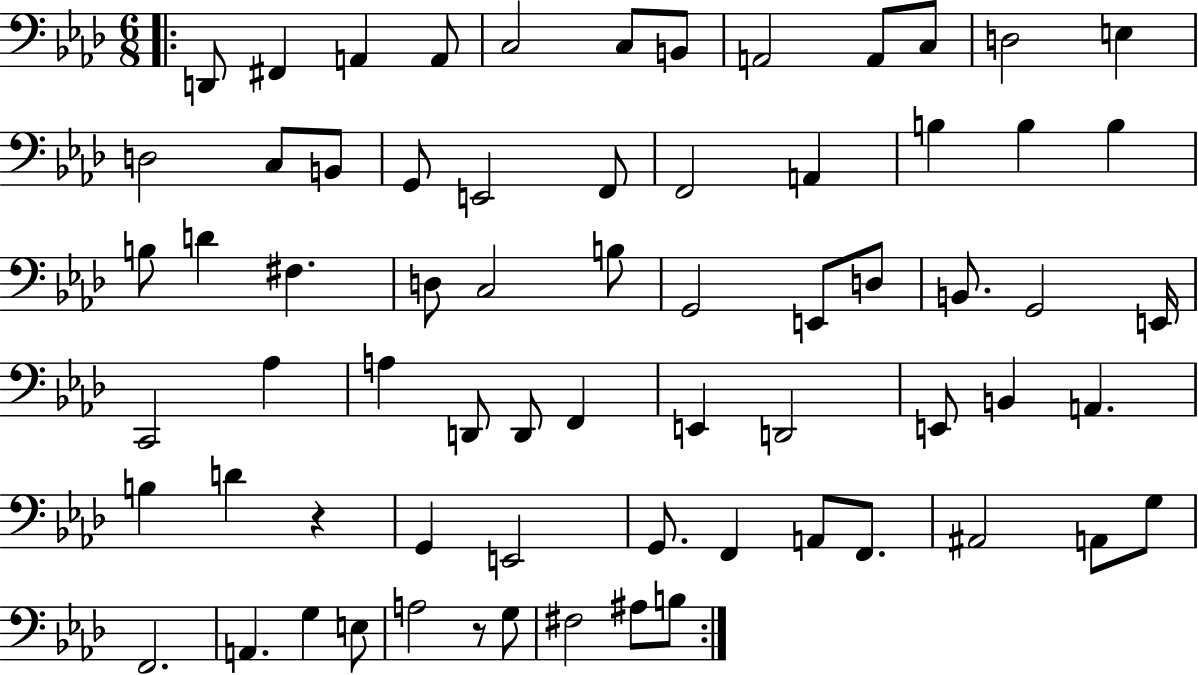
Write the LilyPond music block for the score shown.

{
  \clef bass
  \numericTimeSignature
  \time 6/8
  \key aes \major
  \repeat volta 2 { \bar ".|:" d,8 fis,4 a,4 a,8 | c2 c8 b,8 | a,2 a,8 c8 | d2 e4 | \break d2 c8 b,8 | g,8 e,2 f,8 | f,2 a,4 | b4 b4 b4 | \break b8 d'4 fis4. | d8 c2 b8 | g,2 e,8 d8 | b,8. g,2 e,16 | \break c,2 aes4 | a4 d,8 d,8 f,4 | e,4 d,2 | e,8 b,4 a,4. | \break b4 d'4 r4 | g,4 e,2 | g,8. f,4 a,8 f,8. | ais,2 a,8 g8 | \break f,2. | a,4. g4 e8 | a2 r8 g8 | fis2 ais8 b8 | \break }
}